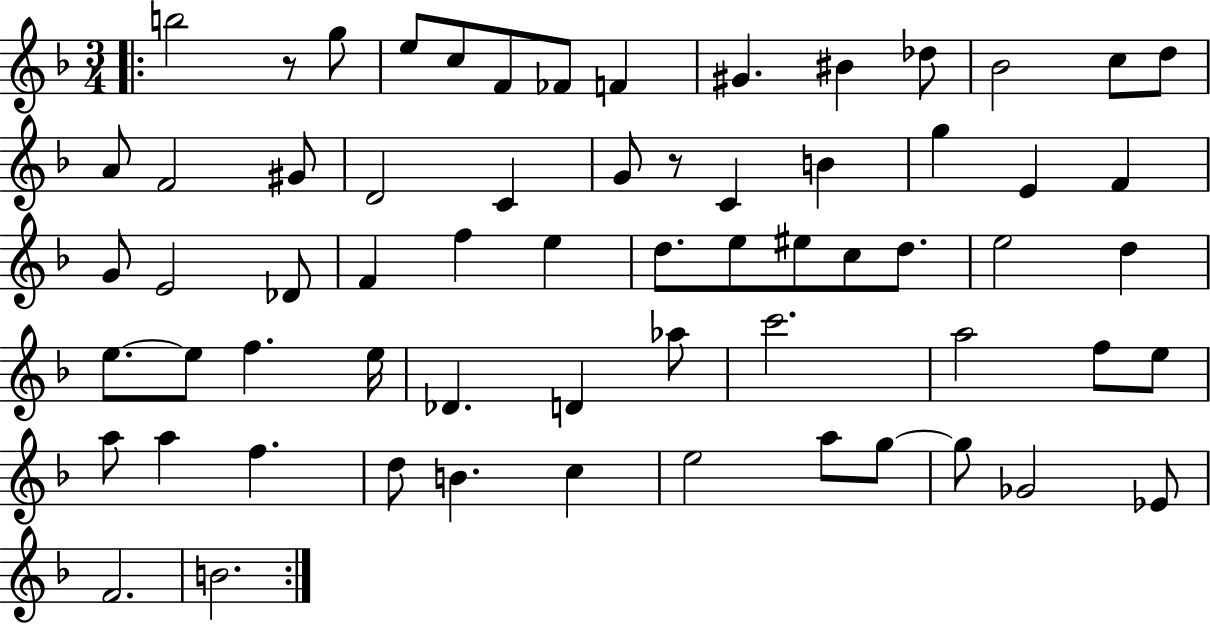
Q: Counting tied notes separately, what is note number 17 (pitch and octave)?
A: D4